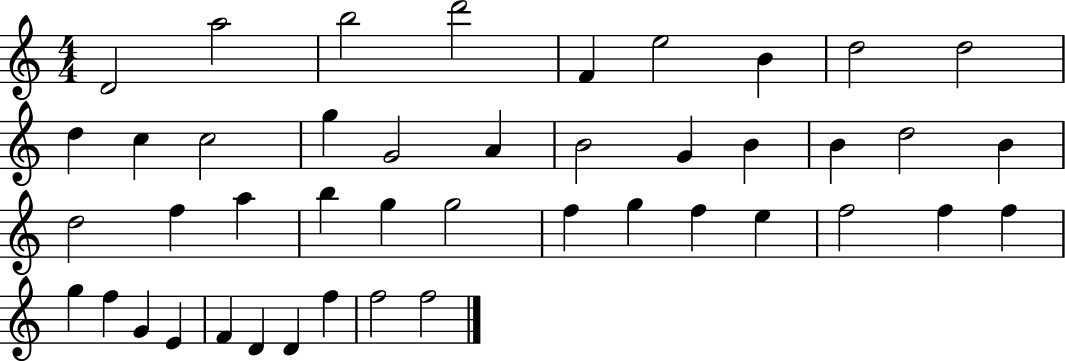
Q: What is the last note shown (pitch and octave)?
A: F5